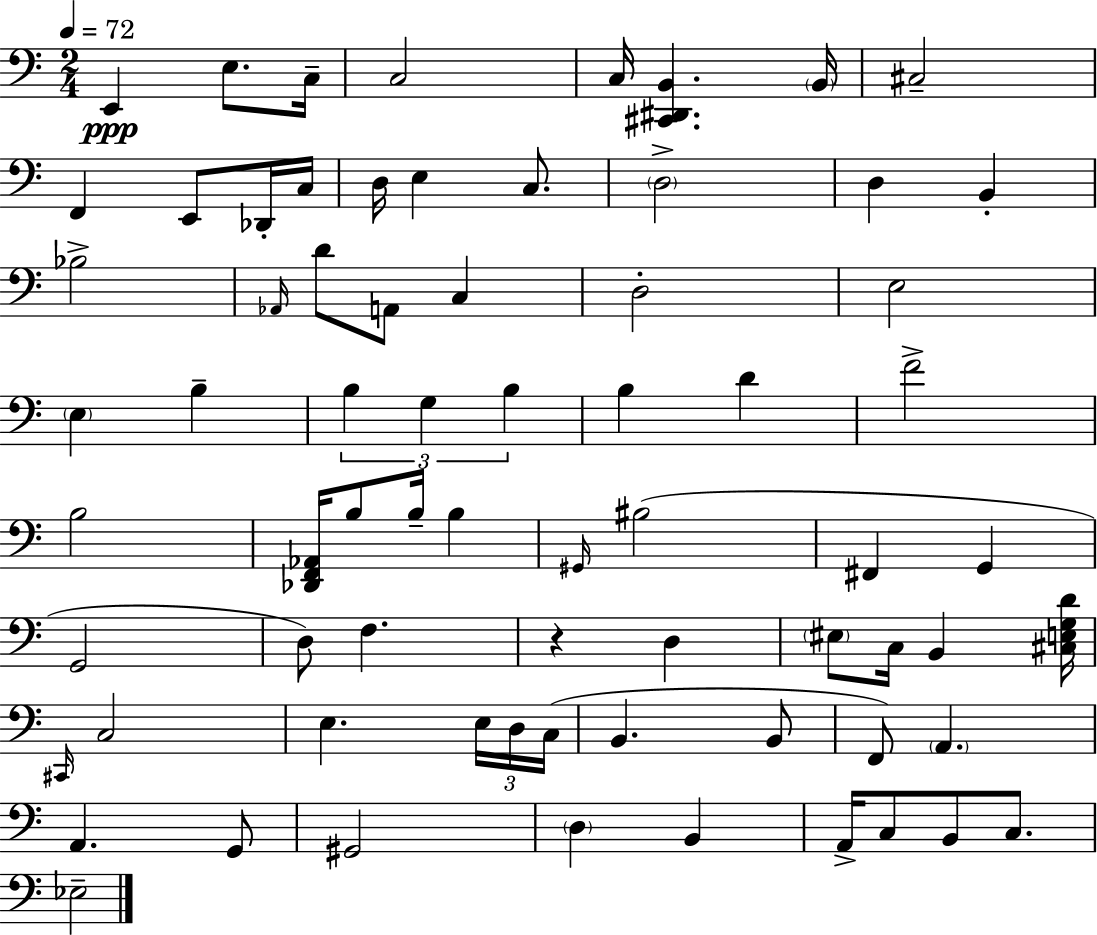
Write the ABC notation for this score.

X:1
T:
M:2/4
L:1/8
Q:1/4=72
K:Am clef=bass
!ppp!E,,2 E,3/2 !tenuto!C,/2 | C,4 | C,/2 [^C,,^D,,B,,]3 B,,/2 | !tenuto!^C,4 |
F,,2 E,, ._D,,/2 C,/2 | D,/2 E,2 C,3/2 | !accent!D,4 | D,2 .B,,2 |
!accent!_B,4 | {_A,,/2} D =A,, C,2 | .D,4 | E,4 |
E,2 !tenuto!B,2 | (3B,2 G,2 B,2 | B,2 D2 | !accent!F4 |
B,4 | [_D,,F,,_A,,]/2 B, !tenuto!B,/2 B,2 | {^G,,/2} (^B,4 | ^F,,2 G,,2 |
G,,4 | D,) F,3 | z2 D,2 | ^E, C,/2 B,,2 [^C,=E,G,D]/2 |
{^C,,/2} =C,4 | E,3 (3E,/2 D,/2 (C,/2 | B,,3 B,, | F,,) A,,3 |
A,,3 G,, | ^G,,4 | D,2 B,,2 | !accent!A,,/2 C, B,, C,3/2 |
!tenuto!_E,4 |]